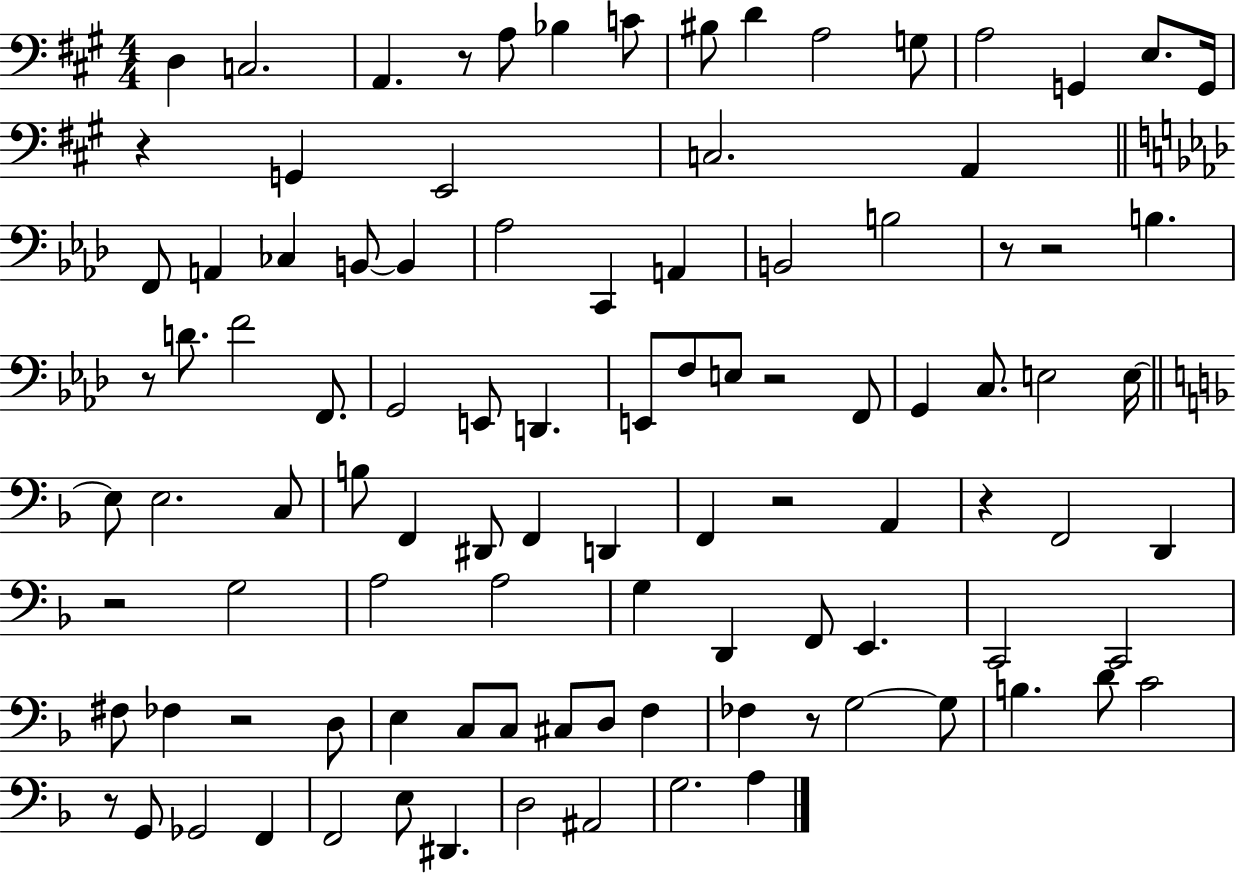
{
  \clef bass
  \numericTimeSignature
  \time 4/4
  \key a \major
  d4 c2. | a,4. r8 a8 bes4 c'8 | bis8 d'4 a2 g8 | a2 g,4 e8. g,16 | \break r4 g,4 e,2 | c2. a,4 | \bar "||" \break \key aes \major f,8 a,4 ces4 b,8~ b,4 | aes2 c,4 a,4 | b,2 b2 | r8 r2 b4. | \break r8 d'8. f'2 f,8. | g,2 e,8 d,4. | e,8 f8 e8 r2 f,8 | g,4 c8. e2 e16~ | \break \bar "||" \break \key f \major e8 e2. c8 | b8 f,4 dis,8 f,4 d,4 | f,4 r2 a,4 | r4 f,2 d,4 | \break r2 g2 | a2 a2 | g4 d,4 f,8 e,4. | c,2 c,2 | \break fis8 fes4 r2 d8 | e4 c8 c8 cis8 d8 f4 | fes4 r8 g2~ g8 | b4. d'8 c'2 | \break r8 g,8 ges,2 f,4 | f,2 e8 dis,4. | d2 ais,2 | g2. a4 | \break \bar "|."
}